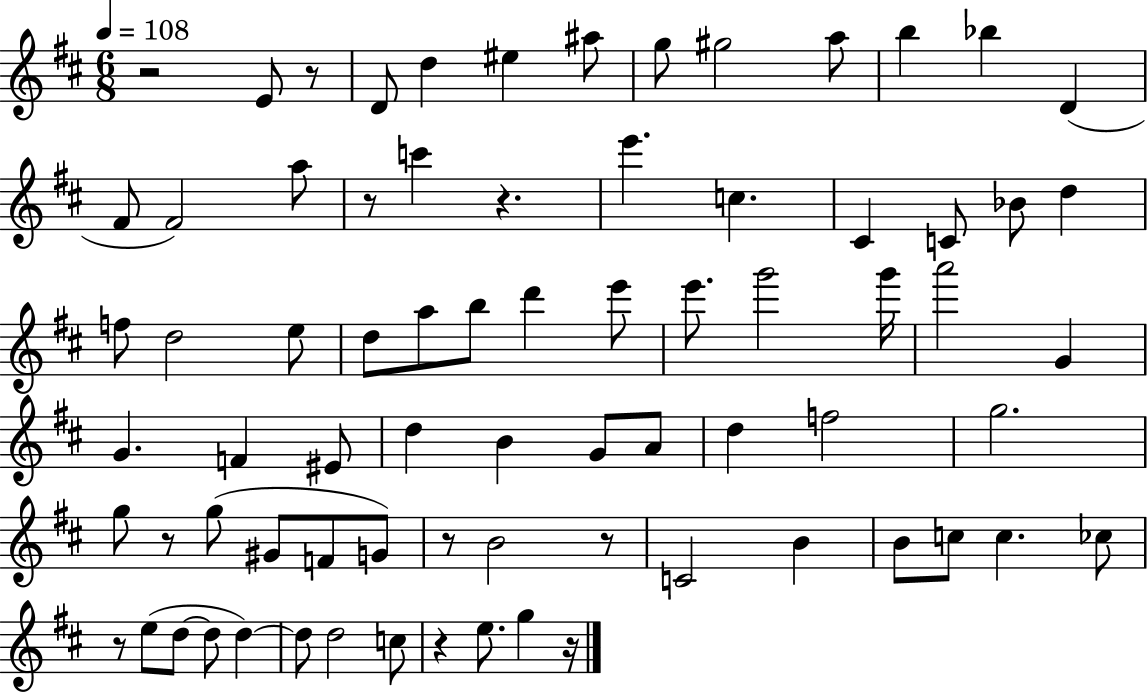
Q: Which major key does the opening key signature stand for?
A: D major